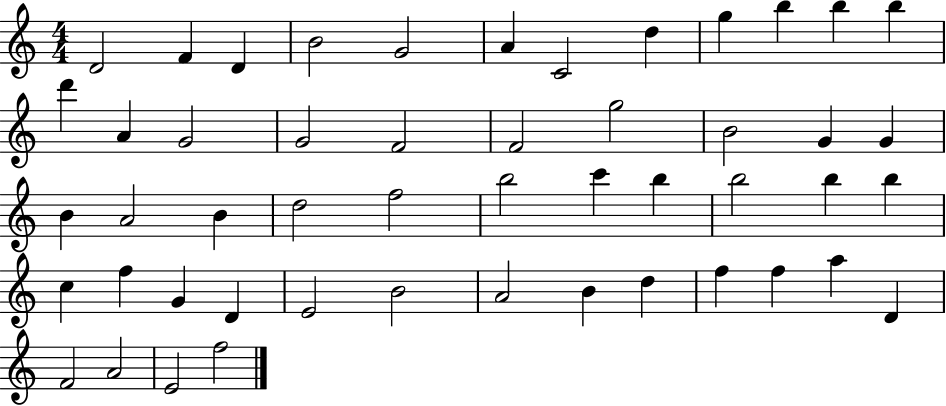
D4/h F4/q D4/q B4/h G4/h A4/q C4/h D5/q G5/q B5/q B5/q B5/q D6/q A4/q G4/h G4/h F4/h F4/h G5/h B4/h G4/q G4/q B4/q A4/h B4/q D5/h F5/h B5/h C6/q B5/q B5/h B5/q B5/q C5/q F5/q G4/q D4/q E4/h B4/h A4/h B4/q D5/q F5/q F5/q A5/q D4/q F4/h A4/h E4/h F5/h